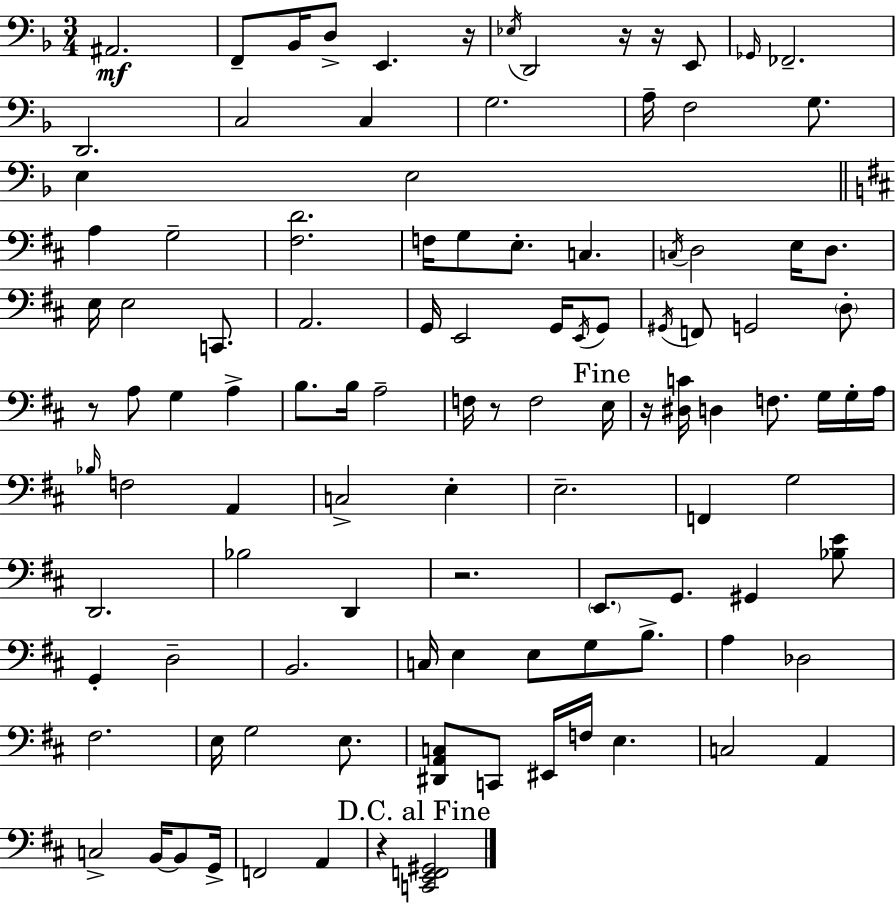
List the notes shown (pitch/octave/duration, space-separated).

A#2/h. F2/e Bb2/s D3/e E2/q. R/s {Eb3/s} D2/h R/s R/s E2/e {Gb2/s} Fb2/h. D2/h. C3/h C3/q G3/h. A3/s F3/h G3/e. E3/q E3/h A3/q G3/h [F#3,D4]/h. F3/s G3/e E3/e. C3/q. {C3/s} D3/h E3/s D3/e. E3/s E3/h C2/e. A2/h. G2/s E2/h G2/s {E2/s} G2/e {G#2/s} F2/e G2/h D3/e R/e A3/e G3/q A3/q B3/e. B3/s A3/h F3/s R/e F3/h E3/s R/s [D#3,C4]/s D3/q F3/e. G3/s G3/s A3/s {Bb3/s} F3/h A2/q C3/h E3/q E3/h. F2/q G3/h D2/h. Bb3/h D2/q R/h. E2/e. G2/e. G#2/q [Bb3,E4]/e G2/q D3/h B2/h. C3/s E3/q E3/e G3/e B3/e. A3/q Db3/h F#3/h. E3/s G3/h E3/e. [D#2,A2,C3]/e C2/e E#2/s F3/s E3/q. C3/h A2/q C3/h B2/s B2/e G2/s F2/h A2/q R/q [C2,E2,F2,G#2]/h